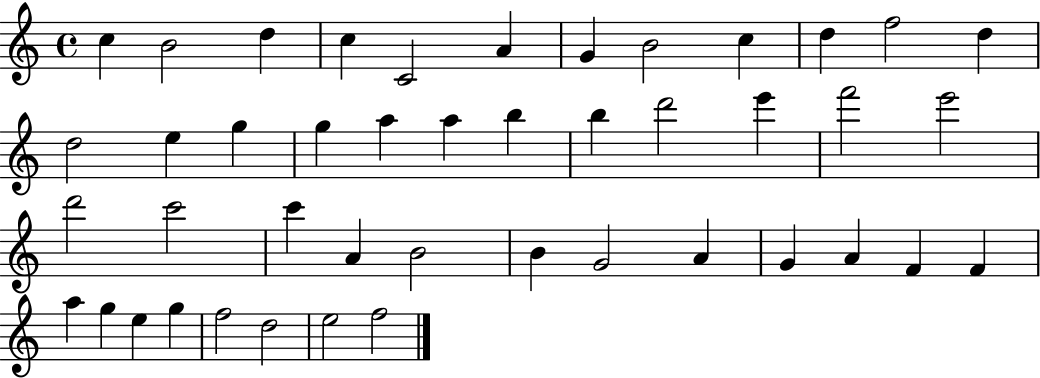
C5/q B4/h D5/q C5/q C4/h A4/q G4/q B4/h C5/q D5/q F5/h D5/q D5/h E5/q G5/q G5/q A5/q A5/q B5/q B5/q D6/h E6/q F6/h E6/h D6/h C6/h C6/q A4/q B4/h B4/q G4/h A4/q G4/q A4/q F4/q F4/q A5/q G5/q E5/q G5/q F5/h D5/h E5/h F5/h